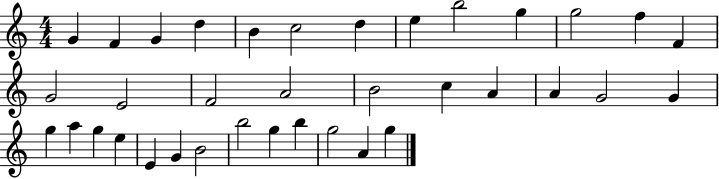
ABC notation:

X:1
T:
M:4/4
L:1/8
K:C
G2 F2 G2 d2 | B2 c4 d2 | e2 b4 g2 | g4 f2 F2 |
G4 E4 | F4 A4 | B4 c2 A2 | A2 G4 G2 |
g2 a2 g2 e2 | E2 G2 B4 | b4 g2 b2 | g4 A2 g2 |]